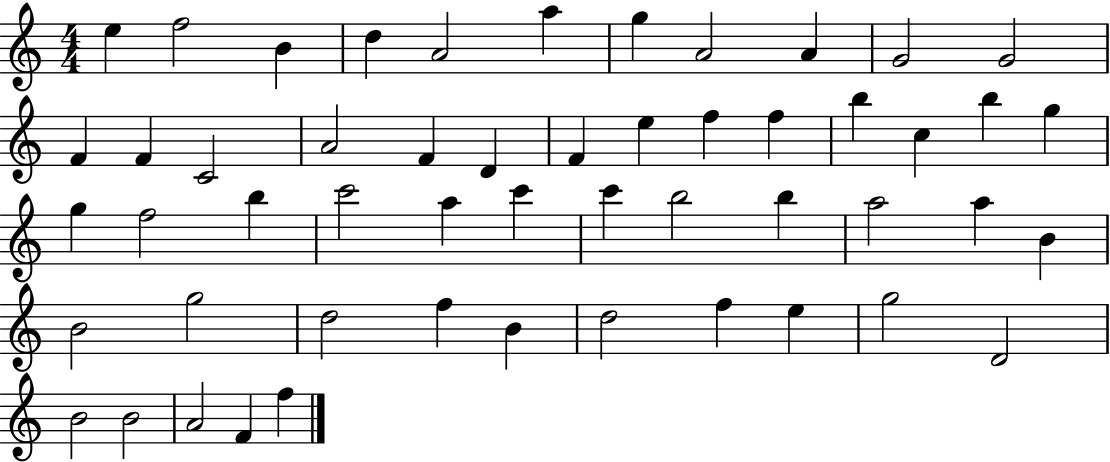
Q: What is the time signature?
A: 4/4